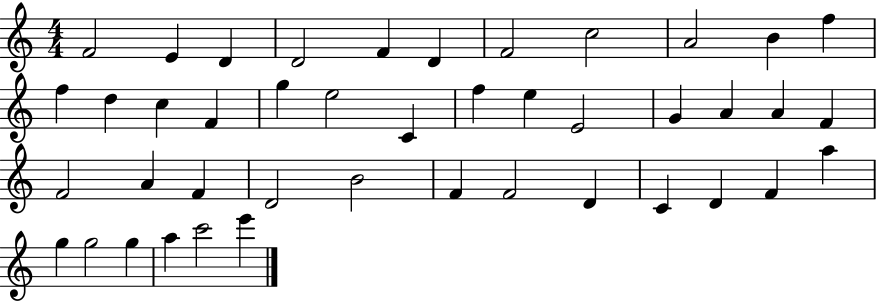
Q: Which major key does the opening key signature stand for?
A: C major